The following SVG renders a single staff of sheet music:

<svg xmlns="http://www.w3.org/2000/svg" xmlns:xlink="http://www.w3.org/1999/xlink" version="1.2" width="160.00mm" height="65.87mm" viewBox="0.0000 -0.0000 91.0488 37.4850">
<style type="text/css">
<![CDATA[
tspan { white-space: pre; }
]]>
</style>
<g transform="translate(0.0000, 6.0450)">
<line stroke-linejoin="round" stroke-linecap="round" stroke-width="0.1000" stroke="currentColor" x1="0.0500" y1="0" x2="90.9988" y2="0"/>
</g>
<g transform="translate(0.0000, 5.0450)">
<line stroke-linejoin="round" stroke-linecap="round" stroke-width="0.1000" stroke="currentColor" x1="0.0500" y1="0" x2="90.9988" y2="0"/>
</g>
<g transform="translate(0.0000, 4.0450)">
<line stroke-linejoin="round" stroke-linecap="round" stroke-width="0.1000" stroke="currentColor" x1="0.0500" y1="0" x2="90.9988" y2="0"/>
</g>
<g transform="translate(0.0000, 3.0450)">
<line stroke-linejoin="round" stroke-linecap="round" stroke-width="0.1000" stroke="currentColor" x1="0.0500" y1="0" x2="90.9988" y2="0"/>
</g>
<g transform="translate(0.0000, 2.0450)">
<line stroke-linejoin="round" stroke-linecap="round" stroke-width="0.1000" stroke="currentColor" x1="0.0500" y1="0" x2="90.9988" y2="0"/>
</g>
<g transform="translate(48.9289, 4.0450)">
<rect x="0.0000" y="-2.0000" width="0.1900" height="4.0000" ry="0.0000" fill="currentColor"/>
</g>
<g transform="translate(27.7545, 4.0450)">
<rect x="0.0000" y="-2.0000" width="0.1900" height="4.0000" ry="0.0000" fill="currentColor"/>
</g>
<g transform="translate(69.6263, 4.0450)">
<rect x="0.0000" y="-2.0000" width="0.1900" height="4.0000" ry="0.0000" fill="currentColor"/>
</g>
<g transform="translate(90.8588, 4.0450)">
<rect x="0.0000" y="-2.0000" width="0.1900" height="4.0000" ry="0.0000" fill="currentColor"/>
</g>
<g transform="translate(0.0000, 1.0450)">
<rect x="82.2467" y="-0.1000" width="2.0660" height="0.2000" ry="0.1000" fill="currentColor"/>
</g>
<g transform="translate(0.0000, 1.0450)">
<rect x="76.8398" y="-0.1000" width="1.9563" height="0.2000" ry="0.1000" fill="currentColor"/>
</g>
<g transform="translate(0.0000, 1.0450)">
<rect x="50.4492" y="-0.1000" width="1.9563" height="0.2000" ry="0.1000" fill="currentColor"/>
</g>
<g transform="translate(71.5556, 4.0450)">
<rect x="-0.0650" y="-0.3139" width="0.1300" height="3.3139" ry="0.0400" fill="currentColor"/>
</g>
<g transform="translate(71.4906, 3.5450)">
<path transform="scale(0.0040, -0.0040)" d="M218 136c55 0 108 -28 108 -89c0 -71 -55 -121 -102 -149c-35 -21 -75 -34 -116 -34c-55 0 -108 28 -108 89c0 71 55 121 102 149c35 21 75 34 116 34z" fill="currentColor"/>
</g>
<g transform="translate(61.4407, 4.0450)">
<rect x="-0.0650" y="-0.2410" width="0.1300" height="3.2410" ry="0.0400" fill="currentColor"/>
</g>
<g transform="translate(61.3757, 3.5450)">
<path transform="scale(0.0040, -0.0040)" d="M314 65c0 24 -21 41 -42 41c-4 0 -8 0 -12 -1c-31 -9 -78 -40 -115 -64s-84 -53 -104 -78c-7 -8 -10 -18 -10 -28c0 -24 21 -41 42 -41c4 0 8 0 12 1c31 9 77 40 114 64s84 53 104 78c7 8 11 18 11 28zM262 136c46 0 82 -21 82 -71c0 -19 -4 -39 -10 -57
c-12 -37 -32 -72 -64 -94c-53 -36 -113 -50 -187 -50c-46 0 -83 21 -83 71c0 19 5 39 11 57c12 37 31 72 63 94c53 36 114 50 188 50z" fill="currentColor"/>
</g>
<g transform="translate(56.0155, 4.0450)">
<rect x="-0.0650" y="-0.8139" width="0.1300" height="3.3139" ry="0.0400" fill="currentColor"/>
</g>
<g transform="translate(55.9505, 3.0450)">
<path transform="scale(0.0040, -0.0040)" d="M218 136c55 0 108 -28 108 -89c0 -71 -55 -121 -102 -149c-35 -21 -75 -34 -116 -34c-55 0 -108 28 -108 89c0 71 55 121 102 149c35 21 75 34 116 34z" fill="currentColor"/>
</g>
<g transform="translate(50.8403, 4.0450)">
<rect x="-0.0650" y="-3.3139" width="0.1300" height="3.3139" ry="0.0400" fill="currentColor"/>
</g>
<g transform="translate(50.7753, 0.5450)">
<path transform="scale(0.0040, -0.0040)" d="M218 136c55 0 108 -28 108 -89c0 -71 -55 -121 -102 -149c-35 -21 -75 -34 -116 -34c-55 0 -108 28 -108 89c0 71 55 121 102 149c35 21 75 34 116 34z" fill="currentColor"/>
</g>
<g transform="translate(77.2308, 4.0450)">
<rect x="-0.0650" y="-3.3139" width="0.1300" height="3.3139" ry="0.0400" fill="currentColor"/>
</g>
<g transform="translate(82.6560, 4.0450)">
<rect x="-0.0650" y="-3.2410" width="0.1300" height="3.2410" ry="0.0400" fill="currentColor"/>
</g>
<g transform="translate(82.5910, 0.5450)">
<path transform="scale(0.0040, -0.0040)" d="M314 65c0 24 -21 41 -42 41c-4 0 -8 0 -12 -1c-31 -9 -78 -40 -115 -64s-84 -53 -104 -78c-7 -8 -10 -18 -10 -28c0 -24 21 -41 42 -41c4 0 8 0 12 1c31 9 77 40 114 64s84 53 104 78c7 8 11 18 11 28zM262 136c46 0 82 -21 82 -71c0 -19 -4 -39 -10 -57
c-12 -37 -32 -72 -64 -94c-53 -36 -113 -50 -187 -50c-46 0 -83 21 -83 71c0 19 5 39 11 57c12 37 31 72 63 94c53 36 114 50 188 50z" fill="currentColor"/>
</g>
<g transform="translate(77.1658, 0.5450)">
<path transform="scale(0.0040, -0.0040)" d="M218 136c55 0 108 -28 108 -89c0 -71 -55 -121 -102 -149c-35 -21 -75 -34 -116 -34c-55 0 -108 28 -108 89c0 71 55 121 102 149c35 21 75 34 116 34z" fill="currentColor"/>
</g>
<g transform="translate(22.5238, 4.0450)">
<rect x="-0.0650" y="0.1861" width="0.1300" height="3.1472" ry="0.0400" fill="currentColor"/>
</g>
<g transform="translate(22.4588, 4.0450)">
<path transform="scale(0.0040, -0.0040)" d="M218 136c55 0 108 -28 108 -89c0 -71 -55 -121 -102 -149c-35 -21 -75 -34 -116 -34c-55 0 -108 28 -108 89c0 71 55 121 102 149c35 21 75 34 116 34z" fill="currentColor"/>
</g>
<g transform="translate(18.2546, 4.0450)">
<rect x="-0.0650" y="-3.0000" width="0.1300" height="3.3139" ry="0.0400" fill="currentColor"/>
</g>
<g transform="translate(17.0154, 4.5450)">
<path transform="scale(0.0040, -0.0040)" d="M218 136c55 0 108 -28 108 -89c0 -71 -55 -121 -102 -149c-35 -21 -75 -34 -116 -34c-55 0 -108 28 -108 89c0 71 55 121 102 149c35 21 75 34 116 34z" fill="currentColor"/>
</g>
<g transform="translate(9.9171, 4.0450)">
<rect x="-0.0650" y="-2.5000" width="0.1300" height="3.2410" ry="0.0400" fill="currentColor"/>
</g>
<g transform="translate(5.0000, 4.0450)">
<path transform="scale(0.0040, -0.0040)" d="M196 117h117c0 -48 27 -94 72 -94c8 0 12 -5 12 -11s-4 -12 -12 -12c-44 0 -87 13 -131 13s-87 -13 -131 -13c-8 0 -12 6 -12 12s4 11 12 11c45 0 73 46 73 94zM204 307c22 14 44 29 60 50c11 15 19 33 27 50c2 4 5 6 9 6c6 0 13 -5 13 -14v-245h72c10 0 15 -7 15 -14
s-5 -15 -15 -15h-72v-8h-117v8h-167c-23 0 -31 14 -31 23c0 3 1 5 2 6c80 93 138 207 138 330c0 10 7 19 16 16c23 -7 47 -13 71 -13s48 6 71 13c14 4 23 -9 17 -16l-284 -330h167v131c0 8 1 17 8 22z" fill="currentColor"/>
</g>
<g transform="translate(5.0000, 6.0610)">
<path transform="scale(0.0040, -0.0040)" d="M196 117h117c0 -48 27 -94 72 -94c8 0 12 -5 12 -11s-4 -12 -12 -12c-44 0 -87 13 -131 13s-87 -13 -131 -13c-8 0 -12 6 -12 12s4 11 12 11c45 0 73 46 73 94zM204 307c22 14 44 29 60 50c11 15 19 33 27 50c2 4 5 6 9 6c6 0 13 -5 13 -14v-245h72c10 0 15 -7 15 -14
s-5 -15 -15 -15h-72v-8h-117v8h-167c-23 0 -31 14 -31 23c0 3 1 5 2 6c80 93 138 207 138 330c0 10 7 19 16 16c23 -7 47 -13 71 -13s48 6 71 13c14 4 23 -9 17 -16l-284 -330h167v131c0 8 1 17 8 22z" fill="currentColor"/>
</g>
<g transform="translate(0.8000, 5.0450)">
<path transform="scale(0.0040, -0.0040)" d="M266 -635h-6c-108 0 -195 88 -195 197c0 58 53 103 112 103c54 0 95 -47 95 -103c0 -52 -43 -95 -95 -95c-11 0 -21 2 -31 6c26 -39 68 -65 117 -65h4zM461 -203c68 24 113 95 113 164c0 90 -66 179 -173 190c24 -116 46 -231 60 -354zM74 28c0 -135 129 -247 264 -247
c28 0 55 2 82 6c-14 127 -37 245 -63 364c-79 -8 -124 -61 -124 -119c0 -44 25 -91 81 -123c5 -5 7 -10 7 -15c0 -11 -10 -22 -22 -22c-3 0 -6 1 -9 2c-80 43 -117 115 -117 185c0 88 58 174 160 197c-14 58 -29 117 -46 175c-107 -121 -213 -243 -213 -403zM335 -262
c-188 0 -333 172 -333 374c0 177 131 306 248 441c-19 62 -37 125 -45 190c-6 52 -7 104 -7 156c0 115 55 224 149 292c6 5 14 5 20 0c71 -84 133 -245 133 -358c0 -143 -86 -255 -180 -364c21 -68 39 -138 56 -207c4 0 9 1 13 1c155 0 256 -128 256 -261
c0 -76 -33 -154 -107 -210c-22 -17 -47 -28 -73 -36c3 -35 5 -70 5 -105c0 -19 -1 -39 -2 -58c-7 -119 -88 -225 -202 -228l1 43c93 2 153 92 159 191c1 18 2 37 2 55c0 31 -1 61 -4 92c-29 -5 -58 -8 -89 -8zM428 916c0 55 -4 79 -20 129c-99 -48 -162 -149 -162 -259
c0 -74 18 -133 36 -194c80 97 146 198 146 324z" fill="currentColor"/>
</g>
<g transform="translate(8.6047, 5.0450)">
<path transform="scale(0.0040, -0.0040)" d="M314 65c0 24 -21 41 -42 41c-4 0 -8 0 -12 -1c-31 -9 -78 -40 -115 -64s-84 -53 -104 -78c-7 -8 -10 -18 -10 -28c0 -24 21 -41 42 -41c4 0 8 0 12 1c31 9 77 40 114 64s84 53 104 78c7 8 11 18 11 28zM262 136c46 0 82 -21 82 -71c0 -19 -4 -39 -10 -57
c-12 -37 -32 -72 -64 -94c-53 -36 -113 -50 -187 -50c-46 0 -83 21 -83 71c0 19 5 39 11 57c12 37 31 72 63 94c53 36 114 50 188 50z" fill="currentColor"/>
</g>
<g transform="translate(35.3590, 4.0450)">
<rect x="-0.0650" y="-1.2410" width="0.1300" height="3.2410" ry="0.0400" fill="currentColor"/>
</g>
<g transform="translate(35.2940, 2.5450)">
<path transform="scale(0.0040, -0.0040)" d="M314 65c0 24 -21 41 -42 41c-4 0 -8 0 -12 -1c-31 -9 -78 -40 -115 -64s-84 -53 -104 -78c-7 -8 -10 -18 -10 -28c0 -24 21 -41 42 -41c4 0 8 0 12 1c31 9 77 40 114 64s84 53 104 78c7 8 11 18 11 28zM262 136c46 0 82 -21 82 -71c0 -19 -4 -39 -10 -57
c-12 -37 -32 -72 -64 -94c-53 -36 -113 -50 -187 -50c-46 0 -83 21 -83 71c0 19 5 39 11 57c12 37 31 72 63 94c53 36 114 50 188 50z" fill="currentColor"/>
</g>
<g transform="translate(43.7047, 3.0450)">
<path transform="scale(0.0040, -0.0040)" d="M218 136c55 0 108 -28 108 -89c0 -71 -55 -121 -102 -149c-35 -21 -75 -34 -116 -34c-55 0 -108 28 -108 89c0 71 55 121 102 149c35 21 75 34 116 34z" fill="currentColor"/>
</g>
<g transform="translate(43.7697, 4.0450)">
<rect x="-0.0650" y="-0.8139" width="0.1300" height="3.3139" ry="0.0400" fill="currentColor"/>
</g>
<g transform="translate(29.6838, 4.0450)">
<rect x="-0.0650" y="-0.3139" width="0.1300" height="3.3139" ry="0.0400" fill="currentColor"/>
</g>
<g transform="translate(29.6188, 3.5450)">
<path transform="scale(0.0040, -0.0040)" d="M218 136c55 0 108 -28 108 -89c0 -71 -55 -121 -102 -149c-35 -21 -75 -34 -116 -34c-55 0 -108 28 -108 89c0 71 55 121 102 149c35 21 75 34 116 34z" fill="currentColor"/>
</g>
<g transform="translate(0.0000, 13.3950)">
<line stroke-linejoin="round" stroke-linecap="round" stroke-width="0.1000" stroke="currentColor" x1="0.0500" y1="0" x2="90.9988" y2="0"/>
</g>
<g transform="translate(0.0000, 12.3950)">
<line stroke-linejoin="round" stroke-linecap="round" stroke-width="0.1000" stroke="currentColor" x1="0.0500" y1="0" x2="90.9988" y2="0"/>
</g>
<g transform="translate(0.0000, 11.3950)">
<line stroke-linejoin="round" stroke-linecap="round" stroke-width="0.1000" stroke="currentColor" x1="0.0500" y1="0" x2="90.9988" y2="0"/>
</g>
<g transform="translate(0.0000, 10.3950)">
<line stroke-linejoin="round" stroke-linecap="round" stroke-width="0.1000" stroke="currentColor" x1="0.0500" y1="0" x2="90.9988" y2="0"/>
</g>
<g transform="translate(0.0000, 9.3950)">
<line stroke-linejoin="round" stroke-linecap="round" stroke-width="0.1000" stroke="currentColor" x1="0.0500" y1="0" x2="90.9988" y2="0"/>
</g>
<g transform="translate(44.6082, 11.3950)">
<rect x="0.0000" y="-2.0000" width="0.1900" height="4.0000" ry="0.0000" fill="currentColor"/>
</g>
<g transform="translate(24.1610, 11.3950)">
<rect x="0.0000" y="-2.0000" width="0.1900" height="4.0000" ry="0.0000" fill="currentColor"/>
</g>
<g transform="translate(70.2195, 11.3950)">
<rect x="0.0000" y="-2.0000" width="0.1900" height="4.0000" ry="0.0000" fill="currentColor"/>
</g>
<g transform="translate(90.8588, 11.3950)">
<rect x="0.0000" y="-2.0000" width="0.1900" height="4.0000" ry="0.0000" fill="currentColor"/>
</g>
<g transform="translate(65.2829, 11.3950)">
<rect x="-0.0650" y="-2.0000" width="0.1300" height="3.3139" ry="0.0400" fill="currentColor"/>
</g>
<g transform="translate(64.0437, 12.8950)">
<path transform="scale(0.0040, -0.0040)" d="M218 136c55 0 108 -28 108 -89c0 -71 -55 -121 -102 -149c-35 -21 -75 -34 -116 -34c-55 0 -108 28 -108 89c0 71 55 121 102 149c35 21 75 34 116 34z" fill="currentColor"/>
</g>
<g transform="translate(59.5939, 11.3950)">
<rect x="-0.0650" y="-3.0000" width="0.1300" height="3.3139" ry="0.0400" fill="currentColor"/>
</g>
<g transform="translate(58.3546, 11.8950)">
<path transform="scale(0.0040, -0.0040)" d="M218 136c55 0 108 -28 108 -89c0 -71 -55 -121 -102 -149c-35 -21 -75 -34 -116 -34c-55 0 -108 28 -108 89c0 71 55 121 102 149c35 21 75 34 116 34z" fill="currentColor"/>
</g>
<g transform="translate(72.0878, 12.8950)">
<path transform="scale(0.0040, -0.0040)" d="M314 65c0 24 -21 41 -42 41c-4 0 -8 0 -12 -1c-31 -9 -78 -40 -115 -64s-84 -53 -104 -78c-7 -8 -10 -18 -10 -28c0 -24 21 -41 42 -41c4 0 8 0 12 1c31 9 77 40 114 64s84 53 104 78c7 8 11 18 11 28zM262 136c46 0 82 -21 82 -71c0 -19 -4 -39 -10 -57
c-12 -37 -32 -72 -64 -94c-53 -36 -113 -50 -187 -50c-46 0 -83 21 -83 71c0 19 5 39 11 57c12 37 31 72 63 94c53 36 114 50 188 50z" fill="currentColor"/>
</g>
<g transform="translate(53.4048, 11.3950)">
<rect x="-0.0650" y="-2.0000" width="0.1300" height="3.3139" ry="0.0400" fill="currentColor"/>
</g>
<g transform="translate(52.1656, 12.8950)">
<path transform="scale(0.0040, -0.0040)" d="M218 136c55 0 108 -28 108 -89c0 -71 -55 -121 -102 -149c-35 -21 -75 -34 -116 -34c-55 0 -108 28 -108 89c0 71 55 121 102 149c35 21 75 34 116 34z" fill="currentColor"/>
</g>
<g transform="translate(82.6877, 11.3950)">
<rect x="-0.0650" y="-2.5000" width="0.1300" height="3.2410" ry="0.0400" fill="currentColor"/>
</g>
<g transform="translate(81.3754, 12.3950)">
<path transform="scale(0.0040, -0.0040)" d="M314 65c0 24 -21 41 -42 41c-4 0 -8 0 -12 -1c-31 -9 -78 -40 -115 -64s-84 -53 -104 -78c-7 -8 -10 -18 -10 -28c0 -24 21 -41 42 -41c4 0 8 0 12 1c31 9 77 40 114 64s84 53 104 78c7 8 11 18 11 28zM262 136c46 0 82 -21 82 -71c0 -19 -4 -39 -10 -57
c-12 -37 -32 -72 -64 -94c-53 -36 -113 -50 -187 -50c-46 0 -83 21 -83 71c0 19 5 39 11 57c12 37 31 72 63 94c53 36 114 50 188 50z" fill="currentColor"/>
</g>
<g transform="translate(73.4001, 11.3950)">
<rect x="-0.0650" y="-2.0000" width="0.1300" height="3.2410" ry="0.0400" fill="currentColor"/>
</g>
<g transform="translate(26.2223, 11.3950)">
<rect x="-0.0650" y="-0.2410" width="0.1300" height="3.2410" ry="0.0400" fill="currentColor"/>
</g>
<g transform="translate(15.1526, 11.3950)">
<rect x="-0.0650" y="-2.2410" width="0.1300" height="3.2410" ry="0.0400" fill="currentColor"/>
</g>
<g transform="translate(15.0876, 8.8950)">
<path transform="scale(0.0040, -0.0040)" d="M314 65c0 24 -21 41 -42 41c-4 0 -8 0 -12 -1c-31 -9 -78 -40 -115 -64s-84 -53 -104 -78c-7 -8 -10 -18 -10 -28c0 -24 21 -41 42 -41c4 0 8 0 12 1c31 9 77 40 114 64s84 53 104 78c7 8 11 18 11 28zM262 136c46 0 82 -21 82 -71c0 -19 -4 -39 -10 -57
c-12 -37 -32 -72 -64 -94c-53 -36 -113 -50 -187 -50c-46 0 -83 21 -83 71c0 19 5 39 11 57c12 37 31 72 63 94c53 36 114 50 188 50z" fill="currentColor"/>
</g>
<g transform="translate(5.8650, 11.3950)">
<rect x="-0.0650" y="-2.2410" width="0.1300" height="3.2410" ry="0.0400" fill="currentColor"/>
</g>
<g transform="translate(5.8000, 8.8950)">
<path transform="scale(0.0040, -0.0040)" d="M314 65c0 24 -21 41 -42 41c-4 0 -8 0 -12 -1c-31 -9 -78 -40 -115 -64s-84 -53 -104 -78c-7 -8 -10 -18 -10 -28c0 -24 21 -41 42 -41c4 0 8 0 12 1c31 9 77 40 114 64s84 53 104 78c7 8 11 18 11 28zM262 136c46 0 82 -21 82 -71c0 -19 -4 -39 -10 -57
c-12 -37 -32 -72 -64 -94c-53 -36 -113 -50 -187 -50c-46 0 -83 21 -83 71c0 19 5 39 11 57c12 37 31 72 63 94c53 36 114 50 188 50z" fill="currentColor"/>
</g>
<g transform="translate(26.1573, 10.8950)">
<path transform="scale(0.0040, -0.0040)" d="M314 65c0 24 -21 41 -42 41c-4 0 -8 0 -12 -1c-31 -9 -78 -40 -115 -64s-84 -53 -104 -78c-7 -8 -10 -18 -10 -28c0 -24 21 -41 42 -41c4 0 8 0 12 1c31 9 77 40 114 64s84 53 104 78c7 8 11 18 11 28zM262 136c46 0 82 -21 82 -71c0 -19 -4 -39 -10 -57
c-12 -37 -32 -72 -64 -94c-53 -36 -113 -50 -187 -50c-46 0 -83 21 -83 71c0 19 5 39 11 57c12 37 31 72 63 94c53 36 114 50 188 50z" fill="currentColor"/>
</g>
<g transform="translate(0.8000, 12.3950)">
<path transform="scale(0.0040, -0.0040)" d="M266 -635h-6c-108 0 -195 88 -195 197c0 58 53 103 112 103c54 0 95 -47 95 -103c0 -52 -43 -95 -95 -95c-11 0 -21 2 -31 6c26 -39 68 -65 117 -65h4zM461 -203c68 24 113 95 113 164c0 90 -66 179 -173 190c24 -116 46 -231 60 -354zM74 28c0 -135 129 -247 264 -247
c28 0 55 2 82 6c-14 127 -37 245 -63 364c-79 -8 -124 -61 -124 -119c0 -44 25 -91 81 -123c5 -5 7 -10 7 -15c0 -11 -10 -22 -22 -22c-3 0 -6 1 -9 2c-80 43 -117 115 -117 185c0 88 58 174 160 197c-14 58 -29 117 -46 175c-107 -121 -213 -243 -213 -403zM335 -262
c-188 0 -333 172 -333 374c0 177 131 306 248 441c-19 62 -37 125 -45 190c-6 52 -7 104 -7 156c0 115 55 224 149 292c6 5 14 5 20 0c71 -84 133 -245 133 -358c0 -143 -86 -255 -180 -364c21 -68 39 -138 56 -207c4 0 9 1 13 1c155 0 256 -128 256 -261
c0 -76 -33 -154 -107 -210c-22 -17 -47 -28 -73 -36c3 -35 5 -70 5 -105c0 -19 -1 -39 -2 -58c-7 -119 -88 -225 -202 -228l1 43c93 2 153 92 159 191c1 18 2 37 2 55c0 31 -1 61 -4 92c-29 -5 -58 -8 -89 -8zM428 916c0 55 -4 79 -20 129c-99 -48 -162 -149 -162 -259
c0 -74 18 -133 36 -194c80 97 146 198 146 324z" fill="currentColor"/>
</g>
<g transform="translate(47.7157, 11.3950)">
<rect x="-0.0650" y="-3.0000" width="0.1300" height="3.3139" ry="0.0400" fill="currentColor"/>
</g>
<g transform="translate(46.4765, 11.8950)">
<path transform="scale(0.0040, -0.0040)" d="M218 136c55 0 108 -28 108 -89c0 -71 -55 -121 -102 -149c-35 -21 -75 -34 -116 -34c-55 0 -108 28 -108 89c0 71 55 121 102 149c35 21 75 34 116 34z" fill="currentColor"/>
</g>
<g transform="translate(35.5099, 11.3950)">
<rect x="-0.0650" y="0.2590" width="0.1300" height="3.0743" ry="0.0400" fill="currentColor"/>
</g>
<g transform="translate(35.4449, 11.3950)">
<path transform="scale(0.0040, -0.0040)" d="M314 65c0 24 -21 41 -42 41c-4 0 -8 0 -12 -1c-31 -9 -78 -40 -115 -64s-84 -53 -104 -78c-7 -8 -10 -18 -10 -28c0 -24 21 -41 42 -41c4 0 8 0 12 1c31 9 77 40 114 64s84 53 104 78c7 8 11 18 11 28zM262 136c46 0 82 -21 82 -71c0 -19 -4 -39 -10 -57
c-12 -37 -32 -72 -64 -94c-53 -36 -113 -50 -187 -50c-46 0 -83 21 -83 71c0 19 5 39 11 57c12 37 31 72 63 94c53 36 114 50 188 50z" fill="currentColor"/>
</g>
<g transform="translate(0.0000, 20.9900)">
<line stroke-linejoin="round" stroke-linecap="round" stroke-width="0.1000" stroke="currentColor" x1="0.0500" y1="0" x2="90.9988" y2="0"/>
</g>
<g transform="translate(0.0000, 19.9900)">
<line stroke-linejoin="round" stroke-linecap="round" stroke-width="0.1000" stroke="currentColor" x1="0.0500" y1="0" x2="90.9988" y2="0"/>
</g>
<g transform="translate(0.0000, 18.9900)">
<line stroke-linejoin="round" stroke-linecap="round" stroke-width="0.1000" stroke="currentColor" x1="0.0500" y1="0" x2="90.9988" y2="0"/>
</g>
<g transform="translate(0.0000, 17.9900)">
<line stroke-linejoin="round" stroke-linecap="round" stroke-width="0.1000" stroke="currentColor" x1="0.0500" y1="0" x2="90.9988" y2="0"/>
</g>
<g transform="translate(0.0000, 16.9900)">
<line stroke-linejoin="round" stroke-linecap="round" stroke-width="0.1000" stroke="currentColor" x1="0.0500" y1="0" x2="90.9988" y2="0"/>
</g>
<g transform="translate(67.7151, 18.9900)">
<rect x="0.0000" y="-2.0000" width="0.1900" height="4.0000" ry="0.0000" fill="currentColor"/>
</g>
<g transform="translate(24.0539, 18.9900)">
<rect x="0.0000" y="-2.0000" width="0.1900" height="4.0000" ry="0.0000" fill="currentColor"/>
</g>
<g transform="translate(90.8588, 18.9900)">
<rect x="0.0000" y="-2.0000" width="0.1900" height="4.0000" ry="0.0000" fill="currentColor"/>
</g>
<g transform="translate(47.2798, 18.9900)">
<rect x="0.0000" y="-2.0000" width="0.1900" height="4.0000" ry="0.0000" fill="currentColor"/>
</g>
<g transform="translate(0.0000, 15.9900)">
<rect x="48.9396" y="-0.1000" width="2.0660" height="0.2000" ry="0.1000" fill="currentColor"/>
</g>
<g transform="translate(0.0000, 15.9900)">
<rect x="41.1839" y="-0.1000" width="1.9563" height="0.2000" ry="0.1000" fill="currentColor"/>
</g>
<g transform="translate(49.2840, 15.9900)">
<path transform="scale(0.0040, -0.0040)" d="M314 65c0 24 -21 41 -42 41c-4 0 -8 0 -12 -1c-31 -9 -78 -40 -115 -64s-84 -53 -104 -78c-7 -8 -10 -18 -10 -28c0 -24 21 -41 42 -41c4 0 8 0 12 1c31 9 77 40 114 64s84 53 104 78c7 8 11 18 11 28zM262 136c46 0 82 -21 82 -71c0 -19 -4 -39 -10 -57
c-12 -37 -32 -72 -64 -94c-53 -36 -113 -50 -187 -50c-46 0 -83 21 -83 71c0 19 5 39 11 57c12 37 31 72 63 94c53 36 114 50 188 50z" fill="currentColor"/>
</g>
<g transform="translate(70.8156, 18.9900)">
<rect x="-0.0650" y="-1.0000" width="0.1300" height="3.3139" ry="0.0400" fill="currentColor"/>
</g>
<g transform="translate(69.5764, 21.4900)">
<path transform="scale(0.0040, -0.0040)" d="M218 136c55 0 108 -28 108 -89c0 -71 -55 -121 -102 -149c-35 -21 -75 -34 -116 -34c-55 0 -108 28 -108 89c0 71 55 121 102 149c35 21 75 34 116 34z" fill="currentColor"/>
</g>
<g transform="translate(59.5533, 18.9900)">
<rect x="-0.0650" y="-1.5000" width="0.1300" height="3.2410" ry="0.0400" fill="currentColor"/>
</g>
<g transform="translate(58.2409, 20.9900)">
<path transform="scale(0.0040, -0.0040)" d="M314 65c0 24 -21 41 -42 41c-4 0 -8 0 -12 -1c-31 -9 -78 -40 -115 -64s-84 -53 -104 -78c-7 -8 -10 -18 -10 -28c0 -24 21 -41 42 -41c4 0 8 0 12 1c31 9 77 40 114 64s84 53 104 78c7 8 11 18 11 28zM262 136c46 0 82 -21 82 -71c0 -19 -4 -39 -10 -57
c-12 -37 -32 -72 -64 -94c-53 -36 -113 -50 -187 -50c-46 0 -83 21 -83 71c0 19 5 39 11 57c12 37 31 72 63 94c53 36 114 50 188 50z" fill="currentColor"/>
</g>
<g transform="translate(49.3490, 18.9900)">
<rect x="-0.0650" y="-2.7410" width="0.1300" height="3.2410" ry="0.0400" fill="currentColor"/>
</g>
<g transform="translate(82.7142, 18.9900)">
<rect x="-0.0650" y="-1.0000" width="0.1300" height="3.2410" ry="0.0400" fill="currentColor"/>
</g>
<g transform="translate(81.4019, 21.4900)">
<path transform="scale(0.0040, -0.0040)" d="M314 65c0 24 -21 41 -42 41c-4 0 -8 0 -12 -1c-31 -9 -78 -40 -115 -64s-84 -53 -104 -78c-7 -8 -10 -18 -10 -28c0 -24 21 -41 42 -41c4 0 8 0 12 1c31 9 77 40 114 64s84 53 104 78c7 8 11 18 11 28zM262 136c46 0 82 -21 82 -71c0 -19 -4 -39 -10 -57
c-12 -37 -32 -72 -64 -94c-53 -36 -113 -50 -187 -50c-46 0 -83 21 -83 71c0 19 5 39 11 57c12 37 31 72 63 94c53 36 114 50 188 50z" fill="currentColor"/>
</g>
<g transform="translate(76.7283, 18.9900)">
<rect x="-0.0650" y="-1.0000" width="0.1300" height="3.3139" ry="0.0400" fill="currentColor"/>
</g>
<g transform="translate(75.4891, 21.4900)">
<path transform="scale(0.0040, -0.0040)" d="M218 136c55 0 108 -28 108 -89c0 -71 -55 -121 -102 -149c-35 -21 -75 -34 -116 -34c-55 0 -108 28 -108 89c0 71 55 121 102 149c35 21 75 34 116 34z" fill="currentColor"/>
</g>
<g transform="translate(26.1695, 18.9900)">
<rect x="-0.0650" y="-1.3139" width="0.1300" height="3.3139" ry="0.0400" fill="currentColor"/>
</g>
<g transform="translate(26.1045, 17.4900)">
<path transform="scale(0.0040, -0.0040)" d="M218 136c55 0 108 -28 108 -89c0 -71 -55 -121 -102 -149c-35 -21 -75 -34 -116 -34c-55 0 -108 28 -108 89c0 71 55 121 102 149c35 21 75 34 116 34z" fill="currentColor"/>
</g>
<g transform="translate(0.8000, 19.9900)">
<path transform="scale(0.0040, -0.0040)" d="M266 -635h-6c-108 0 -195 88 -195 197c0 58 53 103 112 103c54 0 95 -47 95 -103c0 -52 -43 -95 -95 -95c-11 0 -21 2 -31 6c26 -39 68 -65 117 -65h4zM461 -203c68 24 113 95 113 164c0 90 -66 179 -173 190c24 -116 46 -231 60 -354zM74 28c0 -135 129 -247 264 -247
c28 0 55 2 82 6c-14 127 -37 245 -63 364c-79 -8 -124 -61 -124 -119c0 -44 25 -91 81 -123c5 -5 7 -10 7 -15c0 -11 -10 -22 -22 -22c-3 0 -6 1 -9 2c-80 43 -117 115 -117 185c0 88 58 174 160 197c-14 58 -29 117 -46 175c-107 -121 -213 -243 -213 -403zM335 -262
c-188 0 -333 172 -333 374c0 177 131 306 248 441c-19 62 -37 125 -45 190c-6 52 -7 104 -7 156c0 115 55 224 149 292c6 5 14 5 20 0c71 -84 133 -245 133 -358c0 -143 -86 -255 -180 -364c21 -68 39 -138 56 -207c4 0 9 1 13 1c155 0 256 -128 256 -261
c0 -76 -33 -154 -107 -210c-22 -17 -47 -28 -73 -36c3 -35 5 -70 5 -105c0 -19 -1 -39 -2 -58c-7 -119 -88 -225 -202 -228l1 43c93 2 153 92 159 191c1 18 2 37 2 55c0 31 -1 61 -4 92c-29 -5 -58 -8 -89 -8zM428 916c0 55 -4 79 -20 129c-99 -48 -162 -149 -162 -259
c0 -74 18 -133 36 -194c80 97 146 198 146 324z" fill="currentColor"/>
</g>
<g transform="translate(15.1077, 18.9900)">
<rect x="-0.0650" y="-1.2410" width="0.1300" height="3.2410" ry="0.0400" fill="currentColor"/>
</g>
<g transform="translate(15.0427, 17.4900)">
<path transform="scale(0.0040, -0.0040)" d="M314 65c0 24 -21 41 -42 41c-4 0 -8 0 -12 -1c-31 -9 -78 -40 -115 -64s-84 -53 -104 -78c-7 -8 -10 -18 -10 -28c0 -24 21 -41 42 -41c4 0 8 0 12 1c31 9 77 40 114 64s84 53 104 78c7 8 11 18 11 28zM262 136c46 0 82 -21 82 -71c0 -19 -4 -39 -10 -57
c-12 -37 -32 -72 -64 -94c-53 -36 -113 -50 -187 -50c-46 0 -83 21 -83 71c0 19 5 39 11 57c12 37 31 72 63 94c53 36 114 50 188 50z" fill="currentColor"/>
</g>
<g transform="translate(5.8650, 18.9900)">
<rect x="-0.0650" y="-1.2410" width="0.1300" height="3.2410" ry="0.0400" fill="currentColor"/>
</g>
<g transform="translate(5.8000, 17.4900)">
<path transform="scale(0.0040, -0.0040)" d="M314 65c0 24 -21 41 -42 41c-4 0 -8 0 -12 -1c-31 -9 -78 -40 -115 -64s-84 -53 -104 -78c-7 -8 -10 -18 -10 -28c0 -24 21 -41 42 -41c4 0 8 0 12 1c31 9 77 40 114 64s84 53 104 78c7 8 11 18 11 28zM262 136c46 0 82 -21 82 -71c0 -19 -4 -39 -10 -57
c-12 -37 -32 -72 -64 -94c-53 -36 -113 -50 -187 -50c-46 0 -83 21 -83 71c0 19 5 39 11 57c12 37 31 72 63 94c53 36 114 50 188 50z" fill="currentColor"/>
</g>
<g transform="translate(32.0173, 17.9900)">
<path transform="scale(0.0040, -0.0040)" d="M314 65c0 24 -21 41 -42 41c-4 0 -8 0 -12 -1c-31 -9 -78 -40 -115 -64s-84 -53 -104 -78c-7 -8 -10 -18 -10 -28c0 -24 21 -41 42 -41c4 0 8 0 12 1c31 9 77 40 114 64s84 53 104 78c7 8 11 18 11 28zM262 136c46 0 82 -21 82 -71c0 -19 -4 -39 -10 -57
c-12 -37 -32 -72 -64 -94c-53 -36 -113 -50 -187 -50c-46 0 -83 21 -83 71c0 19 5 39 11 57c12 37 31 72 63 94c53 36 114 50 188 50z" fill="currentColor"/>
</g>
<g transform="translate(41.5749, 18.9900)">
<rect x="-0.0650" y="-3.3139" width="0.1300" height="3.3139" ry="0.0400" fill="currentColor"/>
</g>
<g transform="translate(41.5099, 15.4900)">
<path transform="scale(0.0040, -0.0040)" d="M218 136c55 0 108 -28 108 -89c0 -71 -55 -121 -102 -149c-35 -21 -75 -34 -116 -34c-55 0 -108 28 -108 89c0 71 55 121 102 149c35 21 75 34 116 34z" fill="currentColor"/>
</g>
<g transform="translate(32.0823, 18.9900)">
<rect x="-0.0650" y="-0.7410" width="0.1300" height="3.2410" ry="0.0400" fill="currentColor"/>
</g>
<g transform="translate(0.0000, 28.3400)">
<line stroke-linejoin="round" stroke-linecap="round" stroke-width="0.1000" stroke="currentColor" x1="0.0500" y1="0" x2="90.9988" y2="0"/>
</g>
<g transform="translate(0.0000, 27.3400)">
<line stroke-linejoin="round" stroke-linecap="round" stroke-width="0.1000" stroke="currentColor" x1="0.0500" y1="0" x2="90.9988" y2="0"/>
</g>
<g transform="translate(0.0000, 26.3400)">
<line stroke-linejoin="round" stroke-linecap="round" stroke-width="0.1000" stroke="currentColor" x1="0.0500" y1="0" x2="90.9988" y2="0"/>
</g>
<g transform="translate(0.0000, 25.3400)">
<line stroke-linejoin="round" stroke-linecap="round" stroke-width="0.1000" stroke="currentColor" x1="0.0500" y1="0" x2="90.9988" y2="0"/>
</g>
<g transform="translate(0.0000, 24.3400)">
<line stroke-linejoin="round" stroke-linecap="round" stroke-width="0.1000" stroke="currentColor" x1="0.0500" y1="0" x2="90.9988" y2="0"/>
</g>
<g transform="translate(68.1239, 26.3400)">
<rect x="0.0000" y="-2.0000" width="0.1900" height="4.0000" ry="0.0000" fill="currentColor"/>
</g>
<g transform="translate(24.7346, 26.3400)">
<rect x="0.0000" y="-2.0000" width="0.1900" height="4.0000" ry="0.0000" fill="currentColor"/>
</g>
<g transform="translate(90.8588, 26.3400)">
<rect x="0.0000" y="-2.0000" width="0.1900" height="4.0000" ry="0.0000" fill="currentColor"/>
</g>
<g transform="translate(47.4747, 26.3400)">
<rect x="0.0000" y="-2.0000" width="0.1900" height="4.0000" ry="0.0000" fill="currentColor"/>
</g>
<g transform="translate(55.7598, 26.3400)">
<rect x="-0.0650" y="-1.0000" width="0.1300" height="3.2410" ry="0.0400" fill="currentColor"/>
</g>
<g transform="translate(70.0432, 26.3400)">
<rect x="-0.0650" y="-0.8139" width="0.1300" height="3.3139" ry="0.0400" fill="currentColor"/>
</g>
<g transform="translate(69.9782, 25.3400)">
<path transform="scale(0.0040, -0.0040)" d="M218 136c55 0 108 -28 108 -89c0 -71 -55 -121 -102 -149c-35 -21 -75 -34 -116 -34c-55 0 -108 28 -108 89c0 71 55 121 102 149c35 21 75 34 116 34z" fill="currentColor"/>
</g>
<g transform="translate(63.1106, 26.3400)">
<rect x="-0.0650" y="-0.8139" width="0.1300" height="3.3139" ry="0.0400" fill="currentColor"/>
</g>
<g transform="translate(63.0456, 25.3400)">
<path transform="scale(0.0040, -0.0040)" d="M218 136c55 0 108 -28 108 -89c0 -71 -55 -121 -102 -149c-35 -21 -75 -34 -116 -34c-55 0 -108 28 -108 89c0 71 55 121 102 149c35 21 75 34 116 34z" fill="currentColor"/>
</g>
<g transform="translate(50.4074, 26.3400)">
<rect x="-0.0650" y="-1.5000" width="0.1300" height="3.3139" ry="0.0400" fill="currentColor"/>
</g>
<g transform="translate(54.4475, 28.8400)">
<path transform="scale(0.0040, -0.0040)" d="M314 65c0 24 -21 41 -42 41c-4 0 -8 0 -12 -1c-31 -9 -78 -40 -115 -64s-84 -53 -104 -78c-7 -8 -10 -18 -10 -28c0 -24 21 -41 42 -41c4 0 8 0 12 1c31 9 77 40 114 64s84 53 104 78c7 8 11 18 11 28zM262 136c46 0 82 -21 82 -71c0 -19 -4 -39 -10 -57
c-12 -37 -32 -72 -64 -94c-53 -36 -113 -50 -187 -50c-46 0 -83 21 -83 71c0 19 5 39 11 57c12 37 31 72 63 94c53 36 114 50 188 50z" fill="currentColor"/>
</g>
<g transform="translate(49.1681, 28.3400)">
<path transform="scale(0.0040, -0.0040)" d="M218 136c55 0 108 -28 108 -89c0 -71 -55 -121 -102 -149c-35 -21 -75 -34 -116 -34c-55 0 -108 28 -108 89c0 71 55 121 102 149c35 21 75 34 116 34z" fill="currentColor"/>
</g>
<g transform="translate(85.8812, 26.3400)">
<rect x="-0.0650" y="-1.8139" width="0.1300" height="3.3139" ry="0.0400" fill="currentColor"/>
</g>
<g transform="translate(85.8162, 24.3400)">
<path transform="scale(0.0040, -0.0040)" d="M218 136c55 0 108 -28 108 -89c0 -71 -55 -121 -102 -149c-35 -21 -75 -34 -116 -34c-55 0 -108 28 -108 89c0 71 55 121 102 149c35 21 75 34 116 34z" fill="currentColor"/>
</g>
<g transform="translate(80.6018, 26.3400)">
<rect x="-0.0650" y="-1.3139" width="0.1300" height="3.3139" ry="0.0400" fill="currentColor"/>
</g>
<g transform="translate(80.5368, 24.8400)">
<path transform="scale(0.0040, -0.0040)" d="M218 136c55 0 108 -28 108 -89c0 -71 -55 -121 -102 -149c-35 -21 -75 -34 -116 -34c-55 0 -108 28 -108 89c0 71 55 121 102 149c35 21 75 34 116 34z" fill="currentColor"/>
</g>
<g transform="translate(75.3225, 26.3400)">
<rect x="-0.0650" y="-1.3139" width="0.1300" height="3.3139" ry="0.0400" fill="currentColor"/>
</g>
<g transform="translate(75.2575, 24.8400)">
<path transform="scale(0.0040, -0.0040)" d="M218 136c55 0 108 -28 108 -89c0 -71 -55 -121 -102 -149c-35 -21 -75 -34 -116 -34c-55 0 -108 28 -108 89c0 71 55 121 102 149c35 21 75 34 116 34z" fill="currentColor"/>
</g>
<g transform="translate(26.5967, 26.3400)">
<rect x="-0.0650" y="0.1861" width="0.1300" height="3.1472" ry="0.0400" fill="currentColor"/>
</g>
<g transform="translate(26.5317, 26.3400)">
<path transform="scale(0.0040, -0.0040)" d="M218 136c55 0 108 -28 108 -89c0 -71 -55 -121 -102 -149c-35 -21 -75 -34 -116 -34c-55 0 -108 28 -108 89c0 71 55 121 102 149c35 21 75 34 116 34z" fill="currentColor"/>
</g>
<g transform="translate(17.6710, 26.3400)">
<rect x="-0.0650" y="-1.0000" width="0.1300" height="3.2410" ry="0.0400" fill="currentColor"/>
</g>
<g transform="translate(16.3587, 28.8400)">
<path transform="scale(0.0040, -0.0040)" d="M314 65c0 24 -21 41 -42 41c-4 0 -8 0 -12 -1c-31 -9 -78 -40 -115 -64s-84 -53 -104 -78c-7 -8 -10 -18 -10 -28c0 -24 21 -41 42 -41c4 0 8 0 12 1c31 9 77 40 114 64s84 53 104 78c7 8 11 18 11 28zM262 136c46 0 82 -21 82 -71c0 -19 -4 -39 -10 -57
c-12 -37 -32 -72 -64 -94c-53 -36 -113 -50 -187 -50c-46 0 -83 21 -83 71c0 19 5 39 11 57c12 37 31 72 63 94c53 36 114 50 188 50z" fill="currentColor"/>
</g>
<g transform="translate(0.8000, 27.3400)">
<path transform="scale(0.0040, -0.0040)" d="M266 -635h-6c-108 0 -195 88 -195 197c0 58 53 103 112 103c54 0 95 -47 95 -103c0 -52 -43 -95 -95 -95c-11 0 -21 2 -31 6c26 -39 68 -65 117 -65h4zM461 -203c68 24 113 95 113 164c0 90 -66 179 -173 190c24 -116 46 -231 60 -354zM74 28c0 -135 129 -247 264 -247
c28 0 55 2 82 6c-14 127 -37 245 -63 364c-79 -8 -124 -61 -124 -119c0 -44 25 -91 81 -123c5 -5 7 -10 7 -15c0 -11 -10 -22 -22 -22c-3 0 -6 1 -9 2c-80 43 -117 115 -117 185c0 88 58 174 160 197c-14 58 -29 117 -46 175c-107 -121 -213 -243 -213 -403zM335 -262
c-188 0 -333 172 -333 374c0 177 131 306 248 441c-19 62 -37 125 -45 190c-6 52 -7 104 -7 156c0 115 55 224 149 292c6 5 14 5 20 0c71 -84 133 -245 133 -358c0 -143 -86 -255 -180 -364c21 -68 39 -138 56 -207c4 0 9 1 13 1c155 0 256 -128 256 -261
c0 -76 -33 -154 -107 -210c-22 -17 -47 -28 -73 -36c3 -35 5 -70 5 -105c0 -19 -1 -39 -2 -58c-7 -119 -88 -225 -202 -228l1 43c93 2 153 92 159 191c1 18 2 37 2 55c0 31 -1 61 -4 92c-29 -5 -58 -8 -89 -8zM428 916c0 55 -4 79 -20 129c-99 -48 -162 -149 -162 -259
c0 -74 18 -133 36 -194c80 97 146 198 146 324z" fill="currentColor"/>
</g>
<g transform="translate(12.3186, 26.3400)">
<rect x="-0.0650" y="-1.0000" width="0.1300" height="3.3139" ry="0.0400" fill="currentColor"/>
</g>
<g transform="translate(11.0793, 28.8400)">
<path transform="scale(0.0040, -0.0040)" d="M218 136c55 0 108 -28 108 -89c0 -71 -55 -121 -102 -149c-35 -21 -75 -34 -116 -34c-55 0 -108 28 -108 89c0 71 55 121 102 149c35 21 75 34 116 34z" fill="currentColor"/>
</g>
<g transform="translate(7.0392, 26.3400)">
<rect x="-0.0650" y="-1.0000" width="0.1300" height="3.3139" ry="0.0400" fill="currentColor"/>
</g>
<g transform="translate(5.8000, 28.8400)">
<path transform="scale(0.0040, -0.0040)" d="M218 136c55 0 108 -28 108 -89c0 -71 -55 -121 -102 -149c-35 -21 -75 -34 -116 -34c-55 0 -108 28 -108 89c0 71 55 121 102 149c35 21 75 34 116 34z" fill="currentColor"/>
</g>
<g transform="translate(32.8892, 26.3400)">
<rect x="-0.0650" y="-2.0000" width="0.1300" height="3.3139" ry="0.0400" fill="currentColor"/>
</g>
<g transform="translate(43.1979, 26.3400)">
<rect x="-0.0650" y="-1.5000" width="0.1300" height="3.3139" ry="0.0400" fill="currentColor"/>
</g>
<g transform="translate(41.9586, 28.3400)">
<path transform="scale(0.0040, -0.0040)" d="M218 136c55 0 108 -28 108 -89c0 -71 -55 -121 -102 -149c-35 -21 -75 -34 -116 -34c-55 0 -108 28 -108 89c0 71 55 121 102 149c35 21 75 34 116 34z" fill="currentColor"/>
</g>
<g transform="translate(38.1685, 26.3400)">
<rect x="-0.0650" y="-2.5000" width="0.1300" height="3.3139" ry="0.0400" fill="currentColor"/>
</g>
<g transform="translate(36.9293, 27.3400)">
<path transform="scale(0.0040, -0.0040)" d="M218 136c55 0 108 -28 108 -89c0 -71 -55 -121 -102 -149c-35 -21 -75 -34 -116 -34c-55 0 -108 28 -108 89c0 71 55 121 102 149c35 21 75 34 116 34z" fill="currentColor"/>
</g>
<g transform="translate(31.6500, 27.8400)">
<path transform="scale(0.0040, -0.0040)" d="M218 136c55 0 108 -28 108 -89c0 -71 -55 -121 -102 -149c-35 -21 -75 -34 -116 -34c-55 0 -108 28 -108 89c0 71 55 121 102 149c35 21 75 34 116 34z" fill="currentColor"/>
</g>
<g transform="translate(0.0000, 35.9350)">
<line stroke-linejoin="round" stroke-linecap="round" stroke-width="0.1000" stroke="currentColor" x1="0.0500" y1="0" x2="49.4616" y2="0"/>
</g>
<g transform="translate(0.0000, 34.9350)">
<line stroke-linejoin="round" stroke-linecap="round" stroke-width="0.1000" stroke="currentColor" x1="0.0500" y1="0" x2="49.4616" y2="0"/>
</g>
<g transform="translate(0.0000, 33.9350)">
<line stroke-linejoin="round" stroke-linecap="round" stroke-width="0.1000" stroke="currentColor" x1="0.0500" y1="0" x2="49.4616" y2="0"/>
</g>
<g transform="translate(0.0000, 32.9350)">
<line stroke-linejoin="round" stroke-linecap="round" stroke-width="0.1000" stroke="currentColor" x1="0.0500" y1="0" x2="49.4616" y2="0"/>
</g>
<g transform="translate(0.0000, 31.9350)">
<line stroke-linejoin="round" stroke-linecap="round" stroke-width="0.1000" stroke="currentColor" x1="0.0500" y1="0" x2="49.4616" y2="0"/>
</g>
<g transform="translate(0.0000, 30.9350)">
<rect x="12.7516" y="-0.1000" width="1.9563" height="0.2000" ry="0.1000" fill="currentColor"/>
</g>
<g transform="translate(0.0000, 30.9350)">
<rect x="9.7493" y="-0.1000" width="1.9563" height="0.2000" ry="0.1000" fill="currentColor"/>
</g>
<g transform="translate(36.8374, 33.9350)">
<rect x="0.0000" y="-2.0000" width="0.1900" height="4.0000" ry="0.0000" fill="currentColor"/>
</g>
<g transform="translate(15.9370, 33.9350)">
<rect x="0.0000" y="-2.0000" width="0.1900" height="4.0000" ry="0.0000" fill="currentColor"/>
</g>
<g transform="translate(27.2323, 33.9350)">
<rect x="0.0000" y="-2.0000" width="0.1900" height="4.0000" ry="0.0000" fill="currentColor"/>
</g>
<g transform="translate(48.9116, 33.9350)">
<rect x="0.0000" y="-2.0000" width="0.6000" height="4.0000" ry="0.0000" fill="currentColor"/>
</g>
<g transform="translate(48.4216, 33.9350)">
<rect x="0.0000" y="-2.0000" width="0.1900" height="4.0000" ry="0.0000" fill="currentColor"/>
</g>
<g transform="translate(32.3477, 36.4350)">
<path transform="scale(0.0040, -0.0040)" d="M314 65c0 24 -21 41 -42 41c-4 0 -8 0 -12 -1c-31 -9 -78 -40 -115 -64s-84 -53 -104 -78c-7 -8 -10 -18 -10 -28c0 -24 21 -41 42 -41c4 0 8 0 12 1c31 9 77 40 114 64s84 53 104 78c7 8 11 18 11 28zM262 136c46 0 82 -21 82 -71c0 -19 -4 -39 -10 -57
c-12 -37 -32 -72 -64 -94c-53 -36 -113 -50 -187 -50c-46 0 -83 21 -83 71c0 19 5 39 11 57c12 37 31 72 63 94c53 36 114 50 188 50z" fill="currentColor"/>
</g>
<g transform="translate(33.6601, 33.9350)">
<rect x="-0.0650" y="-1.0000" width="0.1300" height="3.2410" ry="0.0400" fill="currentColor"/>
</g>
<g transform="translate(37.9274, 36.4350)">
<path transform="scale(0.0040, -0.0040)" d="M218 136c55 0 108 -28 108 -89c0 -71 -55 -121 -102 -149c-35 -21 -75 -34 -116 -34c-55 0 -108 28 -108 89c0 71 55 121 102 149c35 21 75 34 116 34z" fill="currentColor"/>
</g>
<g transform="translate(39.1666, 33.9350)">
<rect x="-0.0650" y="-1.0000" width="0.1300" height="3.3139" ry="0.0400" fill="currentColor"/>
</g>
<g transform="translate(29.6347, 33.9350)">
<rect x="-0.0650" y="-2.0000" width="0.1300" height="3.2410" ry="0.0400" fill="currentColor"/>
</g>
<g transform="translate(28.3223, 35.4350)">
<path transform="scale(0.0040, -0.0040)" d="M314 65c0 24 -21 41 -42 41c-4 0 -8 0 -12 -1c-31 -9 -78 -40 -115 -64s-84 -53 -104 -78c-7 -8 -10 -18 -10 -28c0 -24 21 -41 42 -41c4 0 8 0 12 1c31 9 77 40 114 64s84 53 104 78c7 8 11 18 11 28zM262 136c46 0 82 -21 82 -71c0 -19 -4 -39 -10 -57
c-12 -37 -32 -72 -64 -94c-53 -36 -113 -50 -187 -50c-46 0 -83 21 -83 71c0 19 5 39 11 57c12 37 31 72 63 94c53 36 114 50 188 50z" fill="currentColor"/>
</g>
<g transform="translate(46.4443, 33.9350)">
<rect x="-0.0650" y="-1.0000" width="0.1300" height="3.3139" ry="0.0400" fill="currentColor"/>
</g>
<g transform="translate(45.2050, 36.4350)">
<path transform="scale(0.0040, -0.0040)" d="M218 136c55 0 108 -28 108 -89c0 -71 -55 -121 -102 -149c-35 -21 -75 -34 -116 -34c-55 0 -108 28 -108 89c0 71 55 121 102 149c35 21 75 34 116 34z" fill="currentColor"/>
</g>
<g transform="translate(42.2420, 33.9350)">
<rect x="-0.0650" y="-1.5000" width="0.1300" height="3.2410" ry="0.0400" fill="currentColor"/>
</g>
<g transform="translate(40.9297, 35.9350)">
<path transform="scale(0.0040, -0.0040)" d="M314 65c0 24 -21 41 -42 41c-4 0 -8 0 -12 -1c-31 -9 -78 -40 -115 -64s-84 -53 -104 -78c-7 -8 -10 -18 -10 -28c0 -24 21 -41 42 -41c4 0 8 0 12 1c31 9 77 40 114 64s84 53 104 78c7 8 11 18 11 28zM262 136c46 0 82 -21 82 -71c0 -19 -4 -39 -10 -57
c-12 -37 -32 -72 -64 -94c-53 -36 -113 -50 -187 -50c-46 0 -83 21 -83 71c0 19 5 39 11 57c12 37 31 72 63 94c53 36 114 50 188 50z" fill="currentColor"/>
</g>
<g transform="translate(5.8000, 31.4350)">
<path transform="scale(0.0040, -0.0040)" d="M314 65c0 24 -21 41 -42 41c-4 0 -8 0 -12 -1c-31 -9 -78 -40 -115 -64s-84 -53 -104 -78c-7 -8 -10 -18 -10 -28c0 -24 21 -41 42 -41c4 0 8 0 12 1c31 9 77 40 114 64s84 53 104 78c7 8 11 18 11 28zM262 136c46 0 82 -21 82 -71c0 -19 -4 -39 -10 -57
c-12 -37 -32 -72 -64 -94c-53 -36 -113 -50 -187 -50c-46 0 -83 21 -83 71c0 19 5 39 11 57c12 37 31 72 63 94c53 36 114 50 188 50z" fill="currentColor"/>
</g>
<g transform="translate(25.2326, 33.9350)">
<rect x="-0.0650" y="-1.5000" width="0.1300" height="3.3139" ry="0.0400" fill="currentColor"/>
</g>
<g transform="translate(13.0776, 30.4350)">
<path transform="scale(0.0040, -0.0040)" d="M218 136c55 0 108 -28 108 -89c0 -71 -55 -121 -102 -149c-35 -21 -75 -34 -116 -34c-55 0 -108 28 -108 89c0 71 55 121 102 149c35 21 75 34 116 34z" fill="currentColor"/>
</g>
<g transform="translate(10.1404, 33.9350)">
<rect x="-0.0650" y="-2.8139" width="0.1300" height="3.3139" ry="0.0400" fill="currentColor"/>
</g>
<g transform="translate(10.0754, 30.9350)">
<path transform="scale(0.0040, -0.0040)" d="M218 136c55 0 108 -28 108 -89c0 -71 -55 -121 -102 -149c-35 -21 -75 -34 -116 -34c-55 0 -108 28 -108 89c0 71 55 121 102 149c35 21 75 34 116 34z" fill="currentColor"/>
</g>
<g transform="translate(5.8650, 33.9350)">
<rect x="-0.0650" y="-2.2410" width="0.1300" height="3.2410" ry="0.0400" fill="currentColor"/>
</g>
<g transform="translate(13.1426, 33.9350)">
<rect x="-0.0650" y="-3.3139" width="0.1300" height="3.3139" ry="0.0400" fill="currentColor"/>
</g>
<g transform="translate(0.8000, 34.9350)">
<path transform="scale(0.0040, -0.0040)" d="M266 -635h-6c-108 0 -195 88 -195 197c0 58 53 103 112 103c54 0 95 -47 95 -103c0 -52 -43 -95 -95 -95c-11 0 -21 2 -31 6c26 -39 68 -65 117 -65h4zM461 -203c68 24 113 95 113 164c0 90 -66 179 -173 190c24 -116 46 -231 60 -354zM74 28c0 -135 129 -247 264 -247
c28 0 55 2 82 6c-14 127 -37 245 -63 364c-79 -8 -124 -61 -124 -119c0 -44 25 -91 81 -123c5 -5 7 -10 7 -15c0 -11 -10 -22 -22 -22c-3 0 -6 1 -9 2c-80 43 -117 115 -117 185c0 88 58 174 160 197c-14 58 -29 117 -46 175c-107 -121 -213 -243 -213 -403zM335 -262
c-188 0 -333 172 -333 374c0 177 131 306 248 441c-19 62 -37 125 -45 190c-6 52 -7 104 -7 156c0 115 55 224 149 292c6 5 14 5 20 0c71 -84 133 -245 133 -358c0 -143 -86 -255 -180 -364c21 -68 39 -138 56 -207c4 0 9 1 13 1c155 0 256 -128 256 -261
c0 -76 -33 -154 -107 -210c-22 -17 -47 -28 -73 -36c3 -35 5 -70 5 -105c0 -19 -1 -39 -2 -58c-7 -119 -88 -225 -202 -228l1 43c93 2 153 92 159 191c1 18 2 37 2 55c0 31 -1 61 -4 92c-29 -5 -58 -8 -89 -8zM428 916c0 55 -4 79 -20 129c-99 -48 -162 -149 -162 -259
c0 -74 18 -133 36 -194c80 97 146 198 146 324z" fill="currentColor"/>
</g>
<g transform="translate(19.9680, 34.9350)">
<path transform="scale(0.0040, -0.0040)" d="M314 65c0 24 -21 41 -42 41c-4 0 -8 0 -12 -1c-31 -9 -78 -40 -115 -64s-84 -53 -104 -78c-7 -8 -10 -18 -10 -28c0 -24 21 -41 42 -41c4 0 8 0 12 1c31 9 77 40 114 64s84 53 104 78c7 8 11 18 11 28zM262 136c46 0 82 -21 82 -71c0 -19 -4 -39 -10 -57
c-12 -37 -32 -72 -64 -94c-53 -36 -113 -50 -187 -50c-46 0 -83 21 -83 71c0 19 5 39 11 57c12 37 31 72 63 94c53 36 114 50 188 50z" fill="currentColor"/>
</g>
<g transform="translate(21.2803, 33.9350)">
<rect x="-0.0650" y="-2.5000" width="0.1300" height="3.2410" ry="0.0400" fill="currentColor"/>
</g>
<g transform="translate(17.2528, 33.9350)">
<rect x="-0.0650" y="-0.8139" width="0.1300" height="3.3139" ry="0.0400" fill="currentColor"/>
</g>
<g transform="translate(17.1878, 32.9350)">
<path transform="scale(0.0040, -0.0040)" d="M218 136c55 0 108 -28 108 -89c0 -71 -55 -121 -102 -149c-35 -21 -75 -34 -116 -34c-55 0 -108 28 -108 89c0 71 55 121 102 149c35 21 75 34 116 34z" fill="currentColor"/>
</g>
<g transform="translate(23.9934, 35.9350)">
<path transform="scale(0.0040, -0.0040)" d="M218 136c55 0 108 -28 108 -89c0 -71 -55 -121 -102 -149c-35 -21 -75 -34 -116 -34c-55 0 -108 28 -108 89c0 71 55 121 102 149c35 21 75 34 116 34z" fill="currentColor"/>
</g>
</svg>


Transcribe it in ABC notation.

X:1
T:
M:4/4
L:1/8
K:C
G4 A2 B2 | c2 e4 d2 | b2 d2 c4 | c2 b2 b4 |
g4 g4 | c4 B4 | A2 F2 A2 F2 | F4 G4 |
e4 e4 | e2 d4 b2 | a4 E4 | D2 D2 D4 |
D2 D2 D4 | B2 F2 G2 E2 | E2 D4 d2 | d2 e2 e2 f2 |
g4 a2 b2 | d2 G4 E2 | F4 D4 | D2 E4 D2 |]